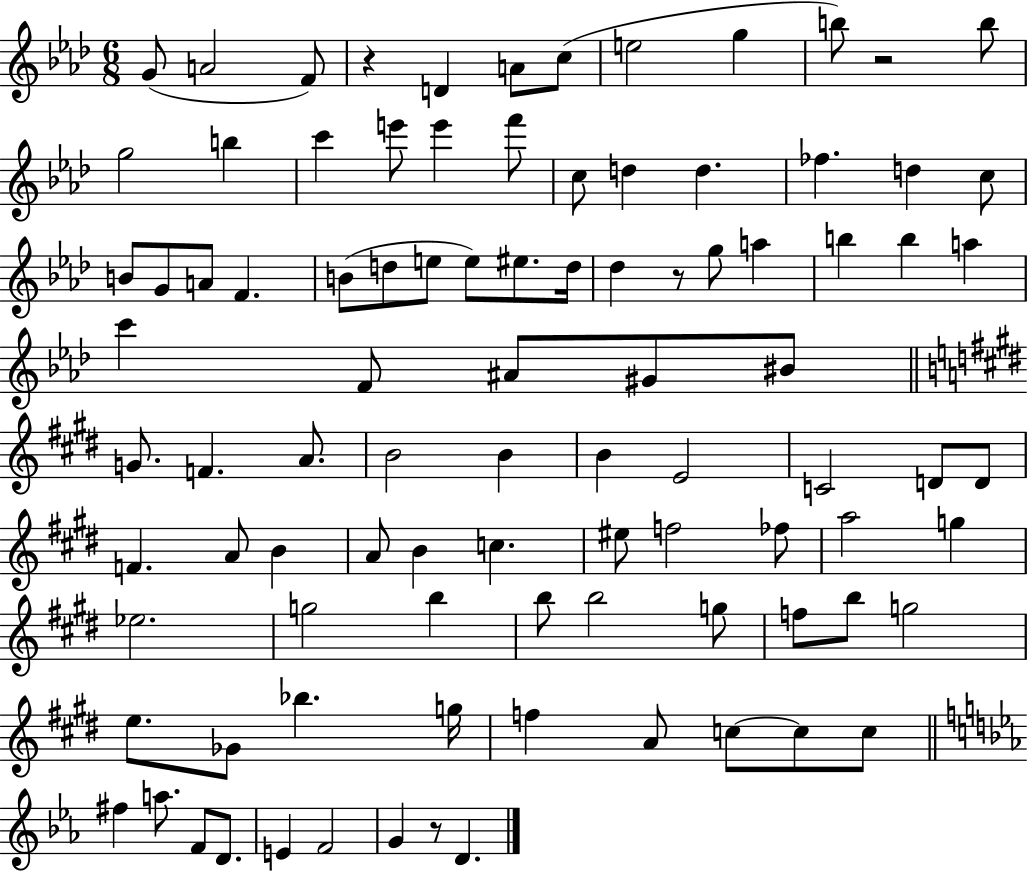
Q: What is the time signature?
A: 6/8